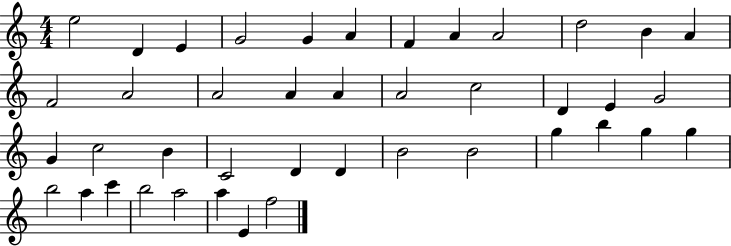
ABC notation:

X:1
T:
M:4/4
L:1/8
K:C
e4 D2 E2 | G4 G2 A2 | F2 A2 A4 | d4 B2 A2 |
F4 A4 | A4 A2 A2 | A4 c4 | D2 E2 G4 |
G2 c4 B2 | C4 D2 D2 | B4 B4 | g2 b2 g2 g2 |
b4 a2 c'2 | b4 a4 | a2 E2 f4 |]